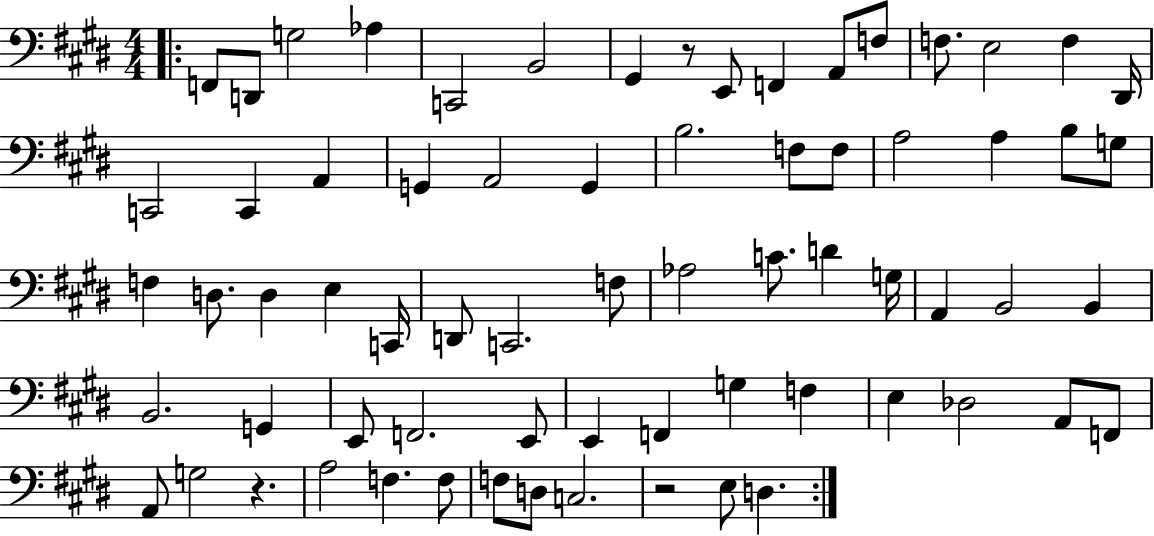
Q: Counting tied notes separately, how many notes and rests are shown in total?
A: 69